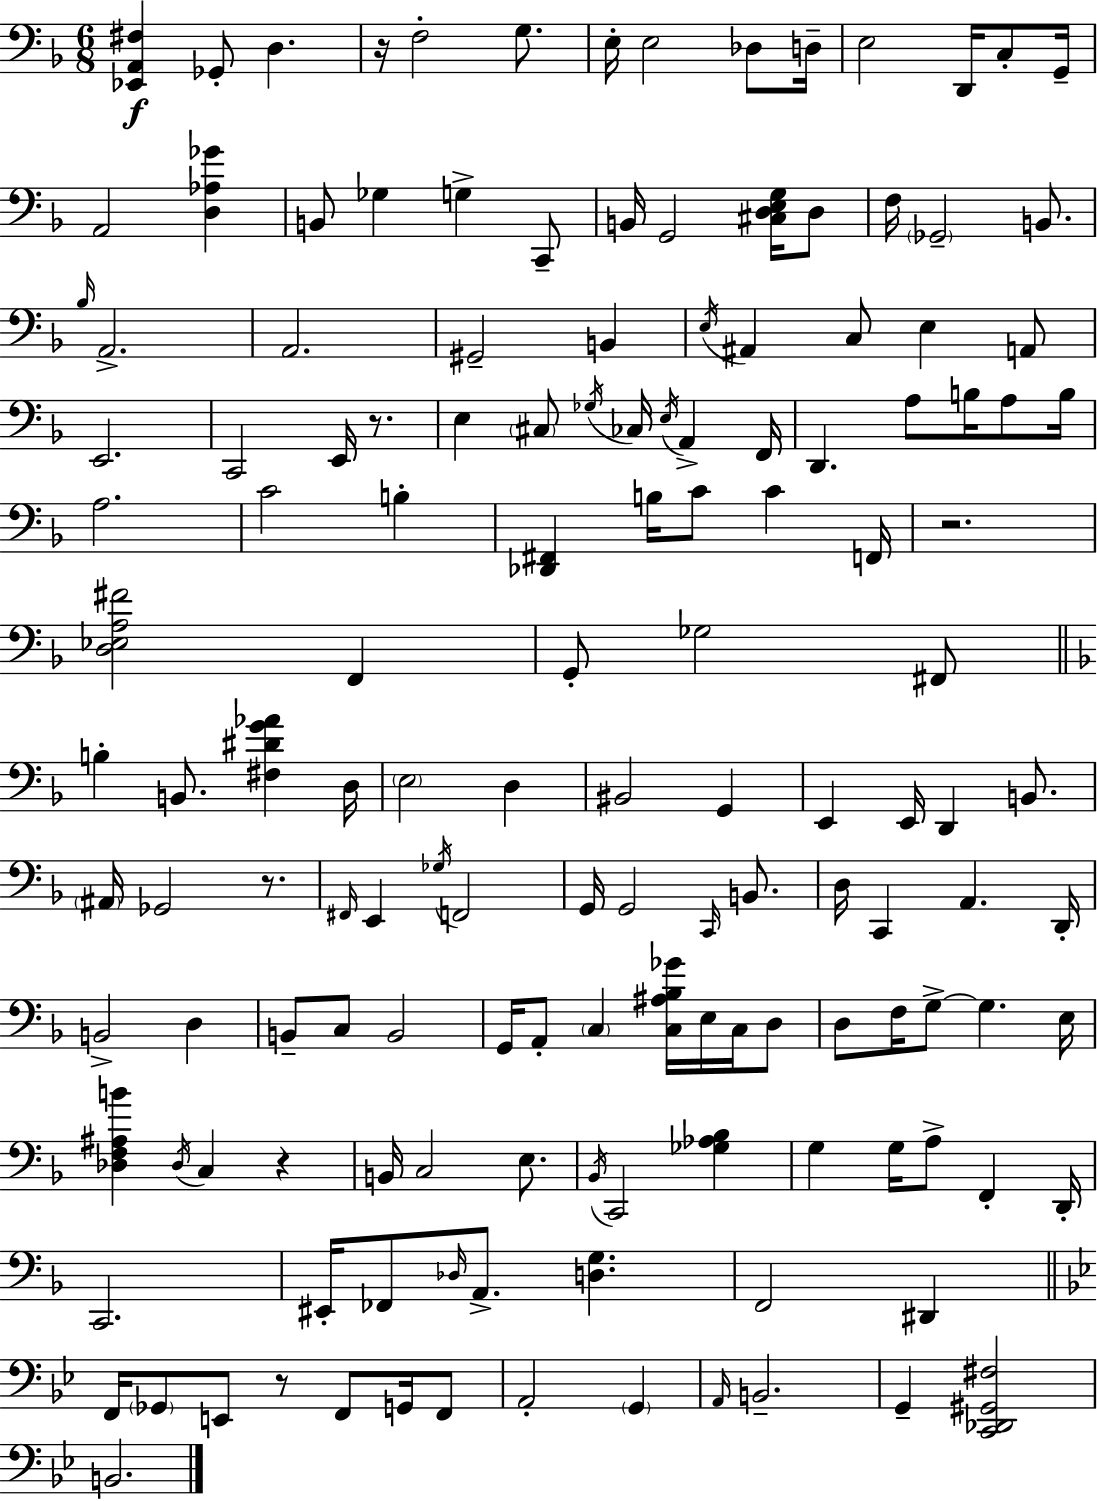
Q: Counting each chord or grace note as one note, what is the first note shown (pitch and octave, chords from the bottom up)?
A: [Eb2,A2,F#3]